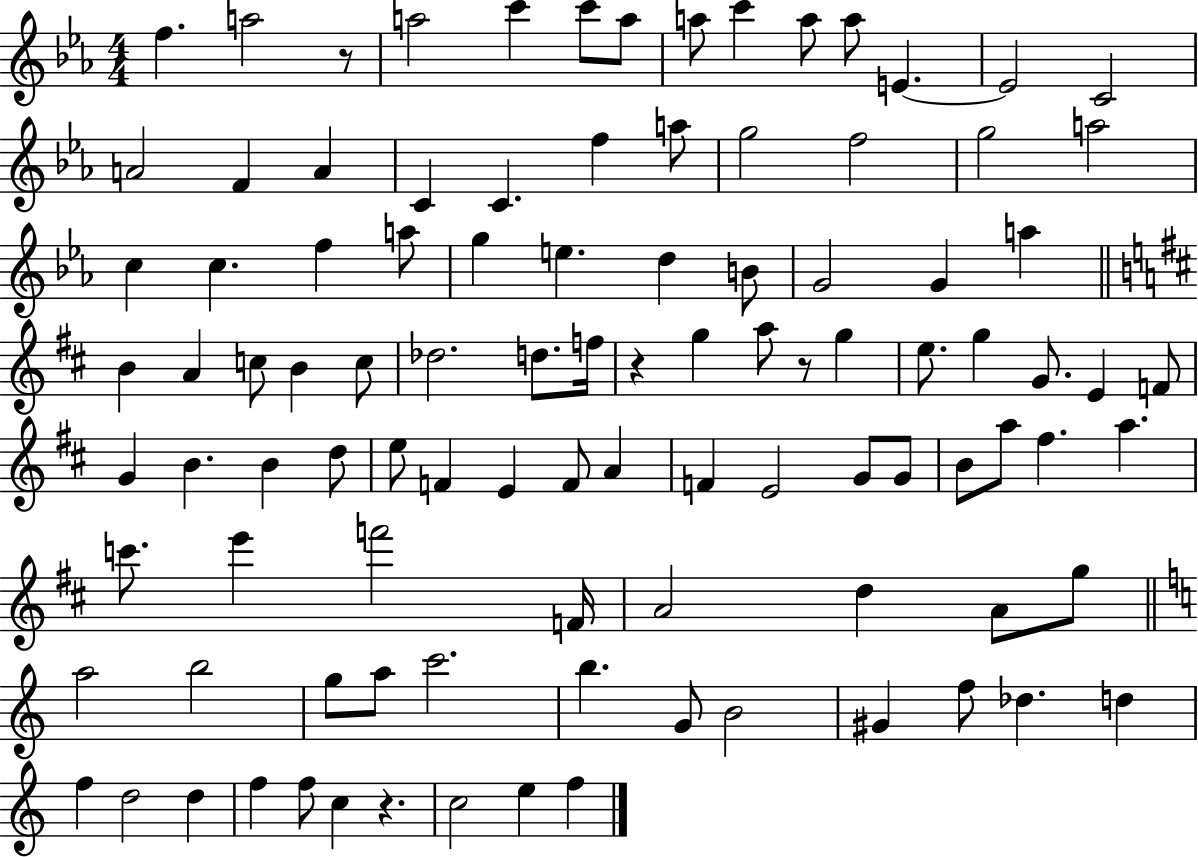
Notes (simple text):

F5/q. A5/h R/e A5/h C6/q C6/e A5/e A5/e C6/q A5/e A5/e E4/q. E4/h C4/h A4/h F4/q A4/q C4/q C4/q. F5/q A5/e G5/h F5/h G5/h A5/h C5/q C5/q. F5/q A5/e G5/q E5/q. D5/q B4/e G4/h G4/q A5/q B4/q A4/q C5/e B4/q C5/e Db5/h. D5/e. F5/s R/q G5/q A5/e R/e G5/q E5/e. G5/q G4/e. E4/q F4/e G4/q B4/q. B4/q D5/e E5/e F4/q E4/q F4/e A4/q F4/q E4/h G4/e G4/e B4/e A5/e F#5/q. A5/q. C6/e. E6/q F6/h F4/s A4/h D5/q A4/e G5/e A5/h B5/h G5/e A5/e C6/h. B5/q. G4/e B4/h G#4/q F5/e Db5/q. D5/q F5/q D5/h D5/q F5/q F5/e C5/q R/q. C5/h E5/q F5/q